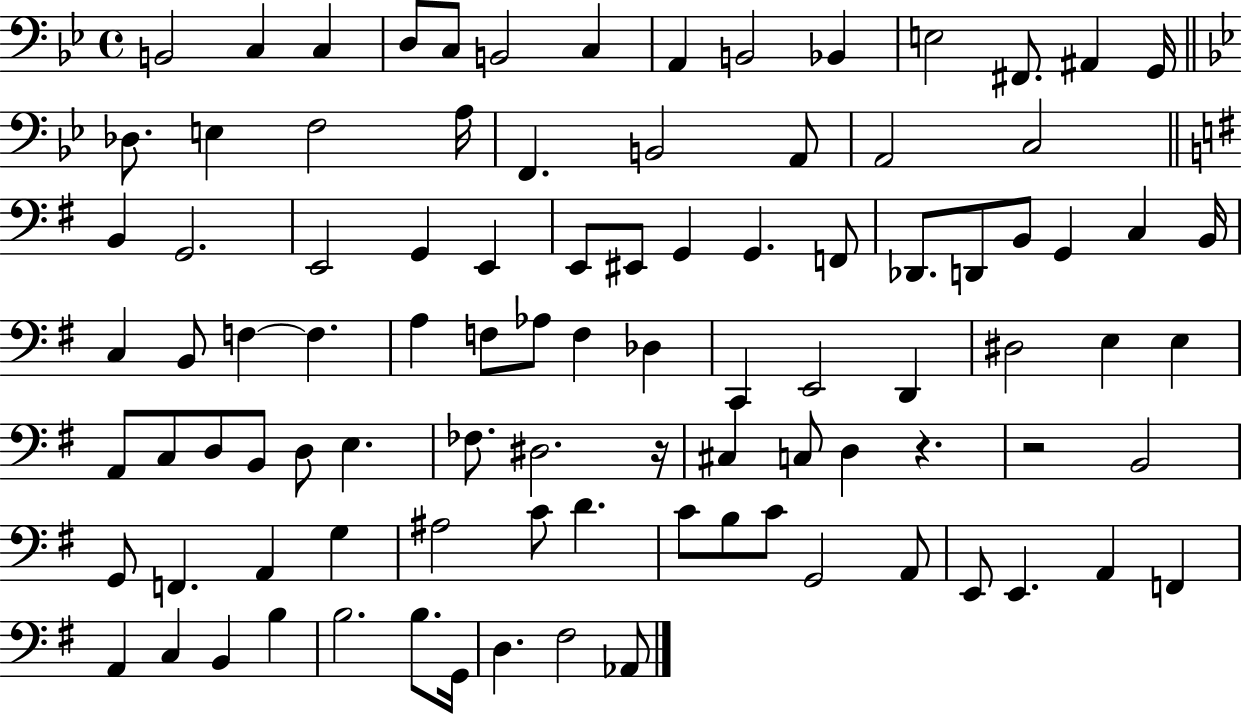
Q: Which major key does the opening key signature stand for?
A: Bb major